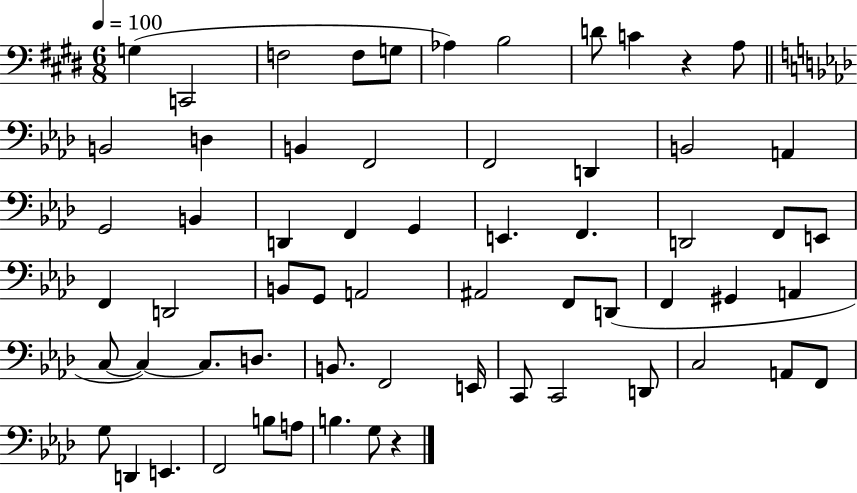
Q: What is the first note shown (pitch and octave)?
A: G3